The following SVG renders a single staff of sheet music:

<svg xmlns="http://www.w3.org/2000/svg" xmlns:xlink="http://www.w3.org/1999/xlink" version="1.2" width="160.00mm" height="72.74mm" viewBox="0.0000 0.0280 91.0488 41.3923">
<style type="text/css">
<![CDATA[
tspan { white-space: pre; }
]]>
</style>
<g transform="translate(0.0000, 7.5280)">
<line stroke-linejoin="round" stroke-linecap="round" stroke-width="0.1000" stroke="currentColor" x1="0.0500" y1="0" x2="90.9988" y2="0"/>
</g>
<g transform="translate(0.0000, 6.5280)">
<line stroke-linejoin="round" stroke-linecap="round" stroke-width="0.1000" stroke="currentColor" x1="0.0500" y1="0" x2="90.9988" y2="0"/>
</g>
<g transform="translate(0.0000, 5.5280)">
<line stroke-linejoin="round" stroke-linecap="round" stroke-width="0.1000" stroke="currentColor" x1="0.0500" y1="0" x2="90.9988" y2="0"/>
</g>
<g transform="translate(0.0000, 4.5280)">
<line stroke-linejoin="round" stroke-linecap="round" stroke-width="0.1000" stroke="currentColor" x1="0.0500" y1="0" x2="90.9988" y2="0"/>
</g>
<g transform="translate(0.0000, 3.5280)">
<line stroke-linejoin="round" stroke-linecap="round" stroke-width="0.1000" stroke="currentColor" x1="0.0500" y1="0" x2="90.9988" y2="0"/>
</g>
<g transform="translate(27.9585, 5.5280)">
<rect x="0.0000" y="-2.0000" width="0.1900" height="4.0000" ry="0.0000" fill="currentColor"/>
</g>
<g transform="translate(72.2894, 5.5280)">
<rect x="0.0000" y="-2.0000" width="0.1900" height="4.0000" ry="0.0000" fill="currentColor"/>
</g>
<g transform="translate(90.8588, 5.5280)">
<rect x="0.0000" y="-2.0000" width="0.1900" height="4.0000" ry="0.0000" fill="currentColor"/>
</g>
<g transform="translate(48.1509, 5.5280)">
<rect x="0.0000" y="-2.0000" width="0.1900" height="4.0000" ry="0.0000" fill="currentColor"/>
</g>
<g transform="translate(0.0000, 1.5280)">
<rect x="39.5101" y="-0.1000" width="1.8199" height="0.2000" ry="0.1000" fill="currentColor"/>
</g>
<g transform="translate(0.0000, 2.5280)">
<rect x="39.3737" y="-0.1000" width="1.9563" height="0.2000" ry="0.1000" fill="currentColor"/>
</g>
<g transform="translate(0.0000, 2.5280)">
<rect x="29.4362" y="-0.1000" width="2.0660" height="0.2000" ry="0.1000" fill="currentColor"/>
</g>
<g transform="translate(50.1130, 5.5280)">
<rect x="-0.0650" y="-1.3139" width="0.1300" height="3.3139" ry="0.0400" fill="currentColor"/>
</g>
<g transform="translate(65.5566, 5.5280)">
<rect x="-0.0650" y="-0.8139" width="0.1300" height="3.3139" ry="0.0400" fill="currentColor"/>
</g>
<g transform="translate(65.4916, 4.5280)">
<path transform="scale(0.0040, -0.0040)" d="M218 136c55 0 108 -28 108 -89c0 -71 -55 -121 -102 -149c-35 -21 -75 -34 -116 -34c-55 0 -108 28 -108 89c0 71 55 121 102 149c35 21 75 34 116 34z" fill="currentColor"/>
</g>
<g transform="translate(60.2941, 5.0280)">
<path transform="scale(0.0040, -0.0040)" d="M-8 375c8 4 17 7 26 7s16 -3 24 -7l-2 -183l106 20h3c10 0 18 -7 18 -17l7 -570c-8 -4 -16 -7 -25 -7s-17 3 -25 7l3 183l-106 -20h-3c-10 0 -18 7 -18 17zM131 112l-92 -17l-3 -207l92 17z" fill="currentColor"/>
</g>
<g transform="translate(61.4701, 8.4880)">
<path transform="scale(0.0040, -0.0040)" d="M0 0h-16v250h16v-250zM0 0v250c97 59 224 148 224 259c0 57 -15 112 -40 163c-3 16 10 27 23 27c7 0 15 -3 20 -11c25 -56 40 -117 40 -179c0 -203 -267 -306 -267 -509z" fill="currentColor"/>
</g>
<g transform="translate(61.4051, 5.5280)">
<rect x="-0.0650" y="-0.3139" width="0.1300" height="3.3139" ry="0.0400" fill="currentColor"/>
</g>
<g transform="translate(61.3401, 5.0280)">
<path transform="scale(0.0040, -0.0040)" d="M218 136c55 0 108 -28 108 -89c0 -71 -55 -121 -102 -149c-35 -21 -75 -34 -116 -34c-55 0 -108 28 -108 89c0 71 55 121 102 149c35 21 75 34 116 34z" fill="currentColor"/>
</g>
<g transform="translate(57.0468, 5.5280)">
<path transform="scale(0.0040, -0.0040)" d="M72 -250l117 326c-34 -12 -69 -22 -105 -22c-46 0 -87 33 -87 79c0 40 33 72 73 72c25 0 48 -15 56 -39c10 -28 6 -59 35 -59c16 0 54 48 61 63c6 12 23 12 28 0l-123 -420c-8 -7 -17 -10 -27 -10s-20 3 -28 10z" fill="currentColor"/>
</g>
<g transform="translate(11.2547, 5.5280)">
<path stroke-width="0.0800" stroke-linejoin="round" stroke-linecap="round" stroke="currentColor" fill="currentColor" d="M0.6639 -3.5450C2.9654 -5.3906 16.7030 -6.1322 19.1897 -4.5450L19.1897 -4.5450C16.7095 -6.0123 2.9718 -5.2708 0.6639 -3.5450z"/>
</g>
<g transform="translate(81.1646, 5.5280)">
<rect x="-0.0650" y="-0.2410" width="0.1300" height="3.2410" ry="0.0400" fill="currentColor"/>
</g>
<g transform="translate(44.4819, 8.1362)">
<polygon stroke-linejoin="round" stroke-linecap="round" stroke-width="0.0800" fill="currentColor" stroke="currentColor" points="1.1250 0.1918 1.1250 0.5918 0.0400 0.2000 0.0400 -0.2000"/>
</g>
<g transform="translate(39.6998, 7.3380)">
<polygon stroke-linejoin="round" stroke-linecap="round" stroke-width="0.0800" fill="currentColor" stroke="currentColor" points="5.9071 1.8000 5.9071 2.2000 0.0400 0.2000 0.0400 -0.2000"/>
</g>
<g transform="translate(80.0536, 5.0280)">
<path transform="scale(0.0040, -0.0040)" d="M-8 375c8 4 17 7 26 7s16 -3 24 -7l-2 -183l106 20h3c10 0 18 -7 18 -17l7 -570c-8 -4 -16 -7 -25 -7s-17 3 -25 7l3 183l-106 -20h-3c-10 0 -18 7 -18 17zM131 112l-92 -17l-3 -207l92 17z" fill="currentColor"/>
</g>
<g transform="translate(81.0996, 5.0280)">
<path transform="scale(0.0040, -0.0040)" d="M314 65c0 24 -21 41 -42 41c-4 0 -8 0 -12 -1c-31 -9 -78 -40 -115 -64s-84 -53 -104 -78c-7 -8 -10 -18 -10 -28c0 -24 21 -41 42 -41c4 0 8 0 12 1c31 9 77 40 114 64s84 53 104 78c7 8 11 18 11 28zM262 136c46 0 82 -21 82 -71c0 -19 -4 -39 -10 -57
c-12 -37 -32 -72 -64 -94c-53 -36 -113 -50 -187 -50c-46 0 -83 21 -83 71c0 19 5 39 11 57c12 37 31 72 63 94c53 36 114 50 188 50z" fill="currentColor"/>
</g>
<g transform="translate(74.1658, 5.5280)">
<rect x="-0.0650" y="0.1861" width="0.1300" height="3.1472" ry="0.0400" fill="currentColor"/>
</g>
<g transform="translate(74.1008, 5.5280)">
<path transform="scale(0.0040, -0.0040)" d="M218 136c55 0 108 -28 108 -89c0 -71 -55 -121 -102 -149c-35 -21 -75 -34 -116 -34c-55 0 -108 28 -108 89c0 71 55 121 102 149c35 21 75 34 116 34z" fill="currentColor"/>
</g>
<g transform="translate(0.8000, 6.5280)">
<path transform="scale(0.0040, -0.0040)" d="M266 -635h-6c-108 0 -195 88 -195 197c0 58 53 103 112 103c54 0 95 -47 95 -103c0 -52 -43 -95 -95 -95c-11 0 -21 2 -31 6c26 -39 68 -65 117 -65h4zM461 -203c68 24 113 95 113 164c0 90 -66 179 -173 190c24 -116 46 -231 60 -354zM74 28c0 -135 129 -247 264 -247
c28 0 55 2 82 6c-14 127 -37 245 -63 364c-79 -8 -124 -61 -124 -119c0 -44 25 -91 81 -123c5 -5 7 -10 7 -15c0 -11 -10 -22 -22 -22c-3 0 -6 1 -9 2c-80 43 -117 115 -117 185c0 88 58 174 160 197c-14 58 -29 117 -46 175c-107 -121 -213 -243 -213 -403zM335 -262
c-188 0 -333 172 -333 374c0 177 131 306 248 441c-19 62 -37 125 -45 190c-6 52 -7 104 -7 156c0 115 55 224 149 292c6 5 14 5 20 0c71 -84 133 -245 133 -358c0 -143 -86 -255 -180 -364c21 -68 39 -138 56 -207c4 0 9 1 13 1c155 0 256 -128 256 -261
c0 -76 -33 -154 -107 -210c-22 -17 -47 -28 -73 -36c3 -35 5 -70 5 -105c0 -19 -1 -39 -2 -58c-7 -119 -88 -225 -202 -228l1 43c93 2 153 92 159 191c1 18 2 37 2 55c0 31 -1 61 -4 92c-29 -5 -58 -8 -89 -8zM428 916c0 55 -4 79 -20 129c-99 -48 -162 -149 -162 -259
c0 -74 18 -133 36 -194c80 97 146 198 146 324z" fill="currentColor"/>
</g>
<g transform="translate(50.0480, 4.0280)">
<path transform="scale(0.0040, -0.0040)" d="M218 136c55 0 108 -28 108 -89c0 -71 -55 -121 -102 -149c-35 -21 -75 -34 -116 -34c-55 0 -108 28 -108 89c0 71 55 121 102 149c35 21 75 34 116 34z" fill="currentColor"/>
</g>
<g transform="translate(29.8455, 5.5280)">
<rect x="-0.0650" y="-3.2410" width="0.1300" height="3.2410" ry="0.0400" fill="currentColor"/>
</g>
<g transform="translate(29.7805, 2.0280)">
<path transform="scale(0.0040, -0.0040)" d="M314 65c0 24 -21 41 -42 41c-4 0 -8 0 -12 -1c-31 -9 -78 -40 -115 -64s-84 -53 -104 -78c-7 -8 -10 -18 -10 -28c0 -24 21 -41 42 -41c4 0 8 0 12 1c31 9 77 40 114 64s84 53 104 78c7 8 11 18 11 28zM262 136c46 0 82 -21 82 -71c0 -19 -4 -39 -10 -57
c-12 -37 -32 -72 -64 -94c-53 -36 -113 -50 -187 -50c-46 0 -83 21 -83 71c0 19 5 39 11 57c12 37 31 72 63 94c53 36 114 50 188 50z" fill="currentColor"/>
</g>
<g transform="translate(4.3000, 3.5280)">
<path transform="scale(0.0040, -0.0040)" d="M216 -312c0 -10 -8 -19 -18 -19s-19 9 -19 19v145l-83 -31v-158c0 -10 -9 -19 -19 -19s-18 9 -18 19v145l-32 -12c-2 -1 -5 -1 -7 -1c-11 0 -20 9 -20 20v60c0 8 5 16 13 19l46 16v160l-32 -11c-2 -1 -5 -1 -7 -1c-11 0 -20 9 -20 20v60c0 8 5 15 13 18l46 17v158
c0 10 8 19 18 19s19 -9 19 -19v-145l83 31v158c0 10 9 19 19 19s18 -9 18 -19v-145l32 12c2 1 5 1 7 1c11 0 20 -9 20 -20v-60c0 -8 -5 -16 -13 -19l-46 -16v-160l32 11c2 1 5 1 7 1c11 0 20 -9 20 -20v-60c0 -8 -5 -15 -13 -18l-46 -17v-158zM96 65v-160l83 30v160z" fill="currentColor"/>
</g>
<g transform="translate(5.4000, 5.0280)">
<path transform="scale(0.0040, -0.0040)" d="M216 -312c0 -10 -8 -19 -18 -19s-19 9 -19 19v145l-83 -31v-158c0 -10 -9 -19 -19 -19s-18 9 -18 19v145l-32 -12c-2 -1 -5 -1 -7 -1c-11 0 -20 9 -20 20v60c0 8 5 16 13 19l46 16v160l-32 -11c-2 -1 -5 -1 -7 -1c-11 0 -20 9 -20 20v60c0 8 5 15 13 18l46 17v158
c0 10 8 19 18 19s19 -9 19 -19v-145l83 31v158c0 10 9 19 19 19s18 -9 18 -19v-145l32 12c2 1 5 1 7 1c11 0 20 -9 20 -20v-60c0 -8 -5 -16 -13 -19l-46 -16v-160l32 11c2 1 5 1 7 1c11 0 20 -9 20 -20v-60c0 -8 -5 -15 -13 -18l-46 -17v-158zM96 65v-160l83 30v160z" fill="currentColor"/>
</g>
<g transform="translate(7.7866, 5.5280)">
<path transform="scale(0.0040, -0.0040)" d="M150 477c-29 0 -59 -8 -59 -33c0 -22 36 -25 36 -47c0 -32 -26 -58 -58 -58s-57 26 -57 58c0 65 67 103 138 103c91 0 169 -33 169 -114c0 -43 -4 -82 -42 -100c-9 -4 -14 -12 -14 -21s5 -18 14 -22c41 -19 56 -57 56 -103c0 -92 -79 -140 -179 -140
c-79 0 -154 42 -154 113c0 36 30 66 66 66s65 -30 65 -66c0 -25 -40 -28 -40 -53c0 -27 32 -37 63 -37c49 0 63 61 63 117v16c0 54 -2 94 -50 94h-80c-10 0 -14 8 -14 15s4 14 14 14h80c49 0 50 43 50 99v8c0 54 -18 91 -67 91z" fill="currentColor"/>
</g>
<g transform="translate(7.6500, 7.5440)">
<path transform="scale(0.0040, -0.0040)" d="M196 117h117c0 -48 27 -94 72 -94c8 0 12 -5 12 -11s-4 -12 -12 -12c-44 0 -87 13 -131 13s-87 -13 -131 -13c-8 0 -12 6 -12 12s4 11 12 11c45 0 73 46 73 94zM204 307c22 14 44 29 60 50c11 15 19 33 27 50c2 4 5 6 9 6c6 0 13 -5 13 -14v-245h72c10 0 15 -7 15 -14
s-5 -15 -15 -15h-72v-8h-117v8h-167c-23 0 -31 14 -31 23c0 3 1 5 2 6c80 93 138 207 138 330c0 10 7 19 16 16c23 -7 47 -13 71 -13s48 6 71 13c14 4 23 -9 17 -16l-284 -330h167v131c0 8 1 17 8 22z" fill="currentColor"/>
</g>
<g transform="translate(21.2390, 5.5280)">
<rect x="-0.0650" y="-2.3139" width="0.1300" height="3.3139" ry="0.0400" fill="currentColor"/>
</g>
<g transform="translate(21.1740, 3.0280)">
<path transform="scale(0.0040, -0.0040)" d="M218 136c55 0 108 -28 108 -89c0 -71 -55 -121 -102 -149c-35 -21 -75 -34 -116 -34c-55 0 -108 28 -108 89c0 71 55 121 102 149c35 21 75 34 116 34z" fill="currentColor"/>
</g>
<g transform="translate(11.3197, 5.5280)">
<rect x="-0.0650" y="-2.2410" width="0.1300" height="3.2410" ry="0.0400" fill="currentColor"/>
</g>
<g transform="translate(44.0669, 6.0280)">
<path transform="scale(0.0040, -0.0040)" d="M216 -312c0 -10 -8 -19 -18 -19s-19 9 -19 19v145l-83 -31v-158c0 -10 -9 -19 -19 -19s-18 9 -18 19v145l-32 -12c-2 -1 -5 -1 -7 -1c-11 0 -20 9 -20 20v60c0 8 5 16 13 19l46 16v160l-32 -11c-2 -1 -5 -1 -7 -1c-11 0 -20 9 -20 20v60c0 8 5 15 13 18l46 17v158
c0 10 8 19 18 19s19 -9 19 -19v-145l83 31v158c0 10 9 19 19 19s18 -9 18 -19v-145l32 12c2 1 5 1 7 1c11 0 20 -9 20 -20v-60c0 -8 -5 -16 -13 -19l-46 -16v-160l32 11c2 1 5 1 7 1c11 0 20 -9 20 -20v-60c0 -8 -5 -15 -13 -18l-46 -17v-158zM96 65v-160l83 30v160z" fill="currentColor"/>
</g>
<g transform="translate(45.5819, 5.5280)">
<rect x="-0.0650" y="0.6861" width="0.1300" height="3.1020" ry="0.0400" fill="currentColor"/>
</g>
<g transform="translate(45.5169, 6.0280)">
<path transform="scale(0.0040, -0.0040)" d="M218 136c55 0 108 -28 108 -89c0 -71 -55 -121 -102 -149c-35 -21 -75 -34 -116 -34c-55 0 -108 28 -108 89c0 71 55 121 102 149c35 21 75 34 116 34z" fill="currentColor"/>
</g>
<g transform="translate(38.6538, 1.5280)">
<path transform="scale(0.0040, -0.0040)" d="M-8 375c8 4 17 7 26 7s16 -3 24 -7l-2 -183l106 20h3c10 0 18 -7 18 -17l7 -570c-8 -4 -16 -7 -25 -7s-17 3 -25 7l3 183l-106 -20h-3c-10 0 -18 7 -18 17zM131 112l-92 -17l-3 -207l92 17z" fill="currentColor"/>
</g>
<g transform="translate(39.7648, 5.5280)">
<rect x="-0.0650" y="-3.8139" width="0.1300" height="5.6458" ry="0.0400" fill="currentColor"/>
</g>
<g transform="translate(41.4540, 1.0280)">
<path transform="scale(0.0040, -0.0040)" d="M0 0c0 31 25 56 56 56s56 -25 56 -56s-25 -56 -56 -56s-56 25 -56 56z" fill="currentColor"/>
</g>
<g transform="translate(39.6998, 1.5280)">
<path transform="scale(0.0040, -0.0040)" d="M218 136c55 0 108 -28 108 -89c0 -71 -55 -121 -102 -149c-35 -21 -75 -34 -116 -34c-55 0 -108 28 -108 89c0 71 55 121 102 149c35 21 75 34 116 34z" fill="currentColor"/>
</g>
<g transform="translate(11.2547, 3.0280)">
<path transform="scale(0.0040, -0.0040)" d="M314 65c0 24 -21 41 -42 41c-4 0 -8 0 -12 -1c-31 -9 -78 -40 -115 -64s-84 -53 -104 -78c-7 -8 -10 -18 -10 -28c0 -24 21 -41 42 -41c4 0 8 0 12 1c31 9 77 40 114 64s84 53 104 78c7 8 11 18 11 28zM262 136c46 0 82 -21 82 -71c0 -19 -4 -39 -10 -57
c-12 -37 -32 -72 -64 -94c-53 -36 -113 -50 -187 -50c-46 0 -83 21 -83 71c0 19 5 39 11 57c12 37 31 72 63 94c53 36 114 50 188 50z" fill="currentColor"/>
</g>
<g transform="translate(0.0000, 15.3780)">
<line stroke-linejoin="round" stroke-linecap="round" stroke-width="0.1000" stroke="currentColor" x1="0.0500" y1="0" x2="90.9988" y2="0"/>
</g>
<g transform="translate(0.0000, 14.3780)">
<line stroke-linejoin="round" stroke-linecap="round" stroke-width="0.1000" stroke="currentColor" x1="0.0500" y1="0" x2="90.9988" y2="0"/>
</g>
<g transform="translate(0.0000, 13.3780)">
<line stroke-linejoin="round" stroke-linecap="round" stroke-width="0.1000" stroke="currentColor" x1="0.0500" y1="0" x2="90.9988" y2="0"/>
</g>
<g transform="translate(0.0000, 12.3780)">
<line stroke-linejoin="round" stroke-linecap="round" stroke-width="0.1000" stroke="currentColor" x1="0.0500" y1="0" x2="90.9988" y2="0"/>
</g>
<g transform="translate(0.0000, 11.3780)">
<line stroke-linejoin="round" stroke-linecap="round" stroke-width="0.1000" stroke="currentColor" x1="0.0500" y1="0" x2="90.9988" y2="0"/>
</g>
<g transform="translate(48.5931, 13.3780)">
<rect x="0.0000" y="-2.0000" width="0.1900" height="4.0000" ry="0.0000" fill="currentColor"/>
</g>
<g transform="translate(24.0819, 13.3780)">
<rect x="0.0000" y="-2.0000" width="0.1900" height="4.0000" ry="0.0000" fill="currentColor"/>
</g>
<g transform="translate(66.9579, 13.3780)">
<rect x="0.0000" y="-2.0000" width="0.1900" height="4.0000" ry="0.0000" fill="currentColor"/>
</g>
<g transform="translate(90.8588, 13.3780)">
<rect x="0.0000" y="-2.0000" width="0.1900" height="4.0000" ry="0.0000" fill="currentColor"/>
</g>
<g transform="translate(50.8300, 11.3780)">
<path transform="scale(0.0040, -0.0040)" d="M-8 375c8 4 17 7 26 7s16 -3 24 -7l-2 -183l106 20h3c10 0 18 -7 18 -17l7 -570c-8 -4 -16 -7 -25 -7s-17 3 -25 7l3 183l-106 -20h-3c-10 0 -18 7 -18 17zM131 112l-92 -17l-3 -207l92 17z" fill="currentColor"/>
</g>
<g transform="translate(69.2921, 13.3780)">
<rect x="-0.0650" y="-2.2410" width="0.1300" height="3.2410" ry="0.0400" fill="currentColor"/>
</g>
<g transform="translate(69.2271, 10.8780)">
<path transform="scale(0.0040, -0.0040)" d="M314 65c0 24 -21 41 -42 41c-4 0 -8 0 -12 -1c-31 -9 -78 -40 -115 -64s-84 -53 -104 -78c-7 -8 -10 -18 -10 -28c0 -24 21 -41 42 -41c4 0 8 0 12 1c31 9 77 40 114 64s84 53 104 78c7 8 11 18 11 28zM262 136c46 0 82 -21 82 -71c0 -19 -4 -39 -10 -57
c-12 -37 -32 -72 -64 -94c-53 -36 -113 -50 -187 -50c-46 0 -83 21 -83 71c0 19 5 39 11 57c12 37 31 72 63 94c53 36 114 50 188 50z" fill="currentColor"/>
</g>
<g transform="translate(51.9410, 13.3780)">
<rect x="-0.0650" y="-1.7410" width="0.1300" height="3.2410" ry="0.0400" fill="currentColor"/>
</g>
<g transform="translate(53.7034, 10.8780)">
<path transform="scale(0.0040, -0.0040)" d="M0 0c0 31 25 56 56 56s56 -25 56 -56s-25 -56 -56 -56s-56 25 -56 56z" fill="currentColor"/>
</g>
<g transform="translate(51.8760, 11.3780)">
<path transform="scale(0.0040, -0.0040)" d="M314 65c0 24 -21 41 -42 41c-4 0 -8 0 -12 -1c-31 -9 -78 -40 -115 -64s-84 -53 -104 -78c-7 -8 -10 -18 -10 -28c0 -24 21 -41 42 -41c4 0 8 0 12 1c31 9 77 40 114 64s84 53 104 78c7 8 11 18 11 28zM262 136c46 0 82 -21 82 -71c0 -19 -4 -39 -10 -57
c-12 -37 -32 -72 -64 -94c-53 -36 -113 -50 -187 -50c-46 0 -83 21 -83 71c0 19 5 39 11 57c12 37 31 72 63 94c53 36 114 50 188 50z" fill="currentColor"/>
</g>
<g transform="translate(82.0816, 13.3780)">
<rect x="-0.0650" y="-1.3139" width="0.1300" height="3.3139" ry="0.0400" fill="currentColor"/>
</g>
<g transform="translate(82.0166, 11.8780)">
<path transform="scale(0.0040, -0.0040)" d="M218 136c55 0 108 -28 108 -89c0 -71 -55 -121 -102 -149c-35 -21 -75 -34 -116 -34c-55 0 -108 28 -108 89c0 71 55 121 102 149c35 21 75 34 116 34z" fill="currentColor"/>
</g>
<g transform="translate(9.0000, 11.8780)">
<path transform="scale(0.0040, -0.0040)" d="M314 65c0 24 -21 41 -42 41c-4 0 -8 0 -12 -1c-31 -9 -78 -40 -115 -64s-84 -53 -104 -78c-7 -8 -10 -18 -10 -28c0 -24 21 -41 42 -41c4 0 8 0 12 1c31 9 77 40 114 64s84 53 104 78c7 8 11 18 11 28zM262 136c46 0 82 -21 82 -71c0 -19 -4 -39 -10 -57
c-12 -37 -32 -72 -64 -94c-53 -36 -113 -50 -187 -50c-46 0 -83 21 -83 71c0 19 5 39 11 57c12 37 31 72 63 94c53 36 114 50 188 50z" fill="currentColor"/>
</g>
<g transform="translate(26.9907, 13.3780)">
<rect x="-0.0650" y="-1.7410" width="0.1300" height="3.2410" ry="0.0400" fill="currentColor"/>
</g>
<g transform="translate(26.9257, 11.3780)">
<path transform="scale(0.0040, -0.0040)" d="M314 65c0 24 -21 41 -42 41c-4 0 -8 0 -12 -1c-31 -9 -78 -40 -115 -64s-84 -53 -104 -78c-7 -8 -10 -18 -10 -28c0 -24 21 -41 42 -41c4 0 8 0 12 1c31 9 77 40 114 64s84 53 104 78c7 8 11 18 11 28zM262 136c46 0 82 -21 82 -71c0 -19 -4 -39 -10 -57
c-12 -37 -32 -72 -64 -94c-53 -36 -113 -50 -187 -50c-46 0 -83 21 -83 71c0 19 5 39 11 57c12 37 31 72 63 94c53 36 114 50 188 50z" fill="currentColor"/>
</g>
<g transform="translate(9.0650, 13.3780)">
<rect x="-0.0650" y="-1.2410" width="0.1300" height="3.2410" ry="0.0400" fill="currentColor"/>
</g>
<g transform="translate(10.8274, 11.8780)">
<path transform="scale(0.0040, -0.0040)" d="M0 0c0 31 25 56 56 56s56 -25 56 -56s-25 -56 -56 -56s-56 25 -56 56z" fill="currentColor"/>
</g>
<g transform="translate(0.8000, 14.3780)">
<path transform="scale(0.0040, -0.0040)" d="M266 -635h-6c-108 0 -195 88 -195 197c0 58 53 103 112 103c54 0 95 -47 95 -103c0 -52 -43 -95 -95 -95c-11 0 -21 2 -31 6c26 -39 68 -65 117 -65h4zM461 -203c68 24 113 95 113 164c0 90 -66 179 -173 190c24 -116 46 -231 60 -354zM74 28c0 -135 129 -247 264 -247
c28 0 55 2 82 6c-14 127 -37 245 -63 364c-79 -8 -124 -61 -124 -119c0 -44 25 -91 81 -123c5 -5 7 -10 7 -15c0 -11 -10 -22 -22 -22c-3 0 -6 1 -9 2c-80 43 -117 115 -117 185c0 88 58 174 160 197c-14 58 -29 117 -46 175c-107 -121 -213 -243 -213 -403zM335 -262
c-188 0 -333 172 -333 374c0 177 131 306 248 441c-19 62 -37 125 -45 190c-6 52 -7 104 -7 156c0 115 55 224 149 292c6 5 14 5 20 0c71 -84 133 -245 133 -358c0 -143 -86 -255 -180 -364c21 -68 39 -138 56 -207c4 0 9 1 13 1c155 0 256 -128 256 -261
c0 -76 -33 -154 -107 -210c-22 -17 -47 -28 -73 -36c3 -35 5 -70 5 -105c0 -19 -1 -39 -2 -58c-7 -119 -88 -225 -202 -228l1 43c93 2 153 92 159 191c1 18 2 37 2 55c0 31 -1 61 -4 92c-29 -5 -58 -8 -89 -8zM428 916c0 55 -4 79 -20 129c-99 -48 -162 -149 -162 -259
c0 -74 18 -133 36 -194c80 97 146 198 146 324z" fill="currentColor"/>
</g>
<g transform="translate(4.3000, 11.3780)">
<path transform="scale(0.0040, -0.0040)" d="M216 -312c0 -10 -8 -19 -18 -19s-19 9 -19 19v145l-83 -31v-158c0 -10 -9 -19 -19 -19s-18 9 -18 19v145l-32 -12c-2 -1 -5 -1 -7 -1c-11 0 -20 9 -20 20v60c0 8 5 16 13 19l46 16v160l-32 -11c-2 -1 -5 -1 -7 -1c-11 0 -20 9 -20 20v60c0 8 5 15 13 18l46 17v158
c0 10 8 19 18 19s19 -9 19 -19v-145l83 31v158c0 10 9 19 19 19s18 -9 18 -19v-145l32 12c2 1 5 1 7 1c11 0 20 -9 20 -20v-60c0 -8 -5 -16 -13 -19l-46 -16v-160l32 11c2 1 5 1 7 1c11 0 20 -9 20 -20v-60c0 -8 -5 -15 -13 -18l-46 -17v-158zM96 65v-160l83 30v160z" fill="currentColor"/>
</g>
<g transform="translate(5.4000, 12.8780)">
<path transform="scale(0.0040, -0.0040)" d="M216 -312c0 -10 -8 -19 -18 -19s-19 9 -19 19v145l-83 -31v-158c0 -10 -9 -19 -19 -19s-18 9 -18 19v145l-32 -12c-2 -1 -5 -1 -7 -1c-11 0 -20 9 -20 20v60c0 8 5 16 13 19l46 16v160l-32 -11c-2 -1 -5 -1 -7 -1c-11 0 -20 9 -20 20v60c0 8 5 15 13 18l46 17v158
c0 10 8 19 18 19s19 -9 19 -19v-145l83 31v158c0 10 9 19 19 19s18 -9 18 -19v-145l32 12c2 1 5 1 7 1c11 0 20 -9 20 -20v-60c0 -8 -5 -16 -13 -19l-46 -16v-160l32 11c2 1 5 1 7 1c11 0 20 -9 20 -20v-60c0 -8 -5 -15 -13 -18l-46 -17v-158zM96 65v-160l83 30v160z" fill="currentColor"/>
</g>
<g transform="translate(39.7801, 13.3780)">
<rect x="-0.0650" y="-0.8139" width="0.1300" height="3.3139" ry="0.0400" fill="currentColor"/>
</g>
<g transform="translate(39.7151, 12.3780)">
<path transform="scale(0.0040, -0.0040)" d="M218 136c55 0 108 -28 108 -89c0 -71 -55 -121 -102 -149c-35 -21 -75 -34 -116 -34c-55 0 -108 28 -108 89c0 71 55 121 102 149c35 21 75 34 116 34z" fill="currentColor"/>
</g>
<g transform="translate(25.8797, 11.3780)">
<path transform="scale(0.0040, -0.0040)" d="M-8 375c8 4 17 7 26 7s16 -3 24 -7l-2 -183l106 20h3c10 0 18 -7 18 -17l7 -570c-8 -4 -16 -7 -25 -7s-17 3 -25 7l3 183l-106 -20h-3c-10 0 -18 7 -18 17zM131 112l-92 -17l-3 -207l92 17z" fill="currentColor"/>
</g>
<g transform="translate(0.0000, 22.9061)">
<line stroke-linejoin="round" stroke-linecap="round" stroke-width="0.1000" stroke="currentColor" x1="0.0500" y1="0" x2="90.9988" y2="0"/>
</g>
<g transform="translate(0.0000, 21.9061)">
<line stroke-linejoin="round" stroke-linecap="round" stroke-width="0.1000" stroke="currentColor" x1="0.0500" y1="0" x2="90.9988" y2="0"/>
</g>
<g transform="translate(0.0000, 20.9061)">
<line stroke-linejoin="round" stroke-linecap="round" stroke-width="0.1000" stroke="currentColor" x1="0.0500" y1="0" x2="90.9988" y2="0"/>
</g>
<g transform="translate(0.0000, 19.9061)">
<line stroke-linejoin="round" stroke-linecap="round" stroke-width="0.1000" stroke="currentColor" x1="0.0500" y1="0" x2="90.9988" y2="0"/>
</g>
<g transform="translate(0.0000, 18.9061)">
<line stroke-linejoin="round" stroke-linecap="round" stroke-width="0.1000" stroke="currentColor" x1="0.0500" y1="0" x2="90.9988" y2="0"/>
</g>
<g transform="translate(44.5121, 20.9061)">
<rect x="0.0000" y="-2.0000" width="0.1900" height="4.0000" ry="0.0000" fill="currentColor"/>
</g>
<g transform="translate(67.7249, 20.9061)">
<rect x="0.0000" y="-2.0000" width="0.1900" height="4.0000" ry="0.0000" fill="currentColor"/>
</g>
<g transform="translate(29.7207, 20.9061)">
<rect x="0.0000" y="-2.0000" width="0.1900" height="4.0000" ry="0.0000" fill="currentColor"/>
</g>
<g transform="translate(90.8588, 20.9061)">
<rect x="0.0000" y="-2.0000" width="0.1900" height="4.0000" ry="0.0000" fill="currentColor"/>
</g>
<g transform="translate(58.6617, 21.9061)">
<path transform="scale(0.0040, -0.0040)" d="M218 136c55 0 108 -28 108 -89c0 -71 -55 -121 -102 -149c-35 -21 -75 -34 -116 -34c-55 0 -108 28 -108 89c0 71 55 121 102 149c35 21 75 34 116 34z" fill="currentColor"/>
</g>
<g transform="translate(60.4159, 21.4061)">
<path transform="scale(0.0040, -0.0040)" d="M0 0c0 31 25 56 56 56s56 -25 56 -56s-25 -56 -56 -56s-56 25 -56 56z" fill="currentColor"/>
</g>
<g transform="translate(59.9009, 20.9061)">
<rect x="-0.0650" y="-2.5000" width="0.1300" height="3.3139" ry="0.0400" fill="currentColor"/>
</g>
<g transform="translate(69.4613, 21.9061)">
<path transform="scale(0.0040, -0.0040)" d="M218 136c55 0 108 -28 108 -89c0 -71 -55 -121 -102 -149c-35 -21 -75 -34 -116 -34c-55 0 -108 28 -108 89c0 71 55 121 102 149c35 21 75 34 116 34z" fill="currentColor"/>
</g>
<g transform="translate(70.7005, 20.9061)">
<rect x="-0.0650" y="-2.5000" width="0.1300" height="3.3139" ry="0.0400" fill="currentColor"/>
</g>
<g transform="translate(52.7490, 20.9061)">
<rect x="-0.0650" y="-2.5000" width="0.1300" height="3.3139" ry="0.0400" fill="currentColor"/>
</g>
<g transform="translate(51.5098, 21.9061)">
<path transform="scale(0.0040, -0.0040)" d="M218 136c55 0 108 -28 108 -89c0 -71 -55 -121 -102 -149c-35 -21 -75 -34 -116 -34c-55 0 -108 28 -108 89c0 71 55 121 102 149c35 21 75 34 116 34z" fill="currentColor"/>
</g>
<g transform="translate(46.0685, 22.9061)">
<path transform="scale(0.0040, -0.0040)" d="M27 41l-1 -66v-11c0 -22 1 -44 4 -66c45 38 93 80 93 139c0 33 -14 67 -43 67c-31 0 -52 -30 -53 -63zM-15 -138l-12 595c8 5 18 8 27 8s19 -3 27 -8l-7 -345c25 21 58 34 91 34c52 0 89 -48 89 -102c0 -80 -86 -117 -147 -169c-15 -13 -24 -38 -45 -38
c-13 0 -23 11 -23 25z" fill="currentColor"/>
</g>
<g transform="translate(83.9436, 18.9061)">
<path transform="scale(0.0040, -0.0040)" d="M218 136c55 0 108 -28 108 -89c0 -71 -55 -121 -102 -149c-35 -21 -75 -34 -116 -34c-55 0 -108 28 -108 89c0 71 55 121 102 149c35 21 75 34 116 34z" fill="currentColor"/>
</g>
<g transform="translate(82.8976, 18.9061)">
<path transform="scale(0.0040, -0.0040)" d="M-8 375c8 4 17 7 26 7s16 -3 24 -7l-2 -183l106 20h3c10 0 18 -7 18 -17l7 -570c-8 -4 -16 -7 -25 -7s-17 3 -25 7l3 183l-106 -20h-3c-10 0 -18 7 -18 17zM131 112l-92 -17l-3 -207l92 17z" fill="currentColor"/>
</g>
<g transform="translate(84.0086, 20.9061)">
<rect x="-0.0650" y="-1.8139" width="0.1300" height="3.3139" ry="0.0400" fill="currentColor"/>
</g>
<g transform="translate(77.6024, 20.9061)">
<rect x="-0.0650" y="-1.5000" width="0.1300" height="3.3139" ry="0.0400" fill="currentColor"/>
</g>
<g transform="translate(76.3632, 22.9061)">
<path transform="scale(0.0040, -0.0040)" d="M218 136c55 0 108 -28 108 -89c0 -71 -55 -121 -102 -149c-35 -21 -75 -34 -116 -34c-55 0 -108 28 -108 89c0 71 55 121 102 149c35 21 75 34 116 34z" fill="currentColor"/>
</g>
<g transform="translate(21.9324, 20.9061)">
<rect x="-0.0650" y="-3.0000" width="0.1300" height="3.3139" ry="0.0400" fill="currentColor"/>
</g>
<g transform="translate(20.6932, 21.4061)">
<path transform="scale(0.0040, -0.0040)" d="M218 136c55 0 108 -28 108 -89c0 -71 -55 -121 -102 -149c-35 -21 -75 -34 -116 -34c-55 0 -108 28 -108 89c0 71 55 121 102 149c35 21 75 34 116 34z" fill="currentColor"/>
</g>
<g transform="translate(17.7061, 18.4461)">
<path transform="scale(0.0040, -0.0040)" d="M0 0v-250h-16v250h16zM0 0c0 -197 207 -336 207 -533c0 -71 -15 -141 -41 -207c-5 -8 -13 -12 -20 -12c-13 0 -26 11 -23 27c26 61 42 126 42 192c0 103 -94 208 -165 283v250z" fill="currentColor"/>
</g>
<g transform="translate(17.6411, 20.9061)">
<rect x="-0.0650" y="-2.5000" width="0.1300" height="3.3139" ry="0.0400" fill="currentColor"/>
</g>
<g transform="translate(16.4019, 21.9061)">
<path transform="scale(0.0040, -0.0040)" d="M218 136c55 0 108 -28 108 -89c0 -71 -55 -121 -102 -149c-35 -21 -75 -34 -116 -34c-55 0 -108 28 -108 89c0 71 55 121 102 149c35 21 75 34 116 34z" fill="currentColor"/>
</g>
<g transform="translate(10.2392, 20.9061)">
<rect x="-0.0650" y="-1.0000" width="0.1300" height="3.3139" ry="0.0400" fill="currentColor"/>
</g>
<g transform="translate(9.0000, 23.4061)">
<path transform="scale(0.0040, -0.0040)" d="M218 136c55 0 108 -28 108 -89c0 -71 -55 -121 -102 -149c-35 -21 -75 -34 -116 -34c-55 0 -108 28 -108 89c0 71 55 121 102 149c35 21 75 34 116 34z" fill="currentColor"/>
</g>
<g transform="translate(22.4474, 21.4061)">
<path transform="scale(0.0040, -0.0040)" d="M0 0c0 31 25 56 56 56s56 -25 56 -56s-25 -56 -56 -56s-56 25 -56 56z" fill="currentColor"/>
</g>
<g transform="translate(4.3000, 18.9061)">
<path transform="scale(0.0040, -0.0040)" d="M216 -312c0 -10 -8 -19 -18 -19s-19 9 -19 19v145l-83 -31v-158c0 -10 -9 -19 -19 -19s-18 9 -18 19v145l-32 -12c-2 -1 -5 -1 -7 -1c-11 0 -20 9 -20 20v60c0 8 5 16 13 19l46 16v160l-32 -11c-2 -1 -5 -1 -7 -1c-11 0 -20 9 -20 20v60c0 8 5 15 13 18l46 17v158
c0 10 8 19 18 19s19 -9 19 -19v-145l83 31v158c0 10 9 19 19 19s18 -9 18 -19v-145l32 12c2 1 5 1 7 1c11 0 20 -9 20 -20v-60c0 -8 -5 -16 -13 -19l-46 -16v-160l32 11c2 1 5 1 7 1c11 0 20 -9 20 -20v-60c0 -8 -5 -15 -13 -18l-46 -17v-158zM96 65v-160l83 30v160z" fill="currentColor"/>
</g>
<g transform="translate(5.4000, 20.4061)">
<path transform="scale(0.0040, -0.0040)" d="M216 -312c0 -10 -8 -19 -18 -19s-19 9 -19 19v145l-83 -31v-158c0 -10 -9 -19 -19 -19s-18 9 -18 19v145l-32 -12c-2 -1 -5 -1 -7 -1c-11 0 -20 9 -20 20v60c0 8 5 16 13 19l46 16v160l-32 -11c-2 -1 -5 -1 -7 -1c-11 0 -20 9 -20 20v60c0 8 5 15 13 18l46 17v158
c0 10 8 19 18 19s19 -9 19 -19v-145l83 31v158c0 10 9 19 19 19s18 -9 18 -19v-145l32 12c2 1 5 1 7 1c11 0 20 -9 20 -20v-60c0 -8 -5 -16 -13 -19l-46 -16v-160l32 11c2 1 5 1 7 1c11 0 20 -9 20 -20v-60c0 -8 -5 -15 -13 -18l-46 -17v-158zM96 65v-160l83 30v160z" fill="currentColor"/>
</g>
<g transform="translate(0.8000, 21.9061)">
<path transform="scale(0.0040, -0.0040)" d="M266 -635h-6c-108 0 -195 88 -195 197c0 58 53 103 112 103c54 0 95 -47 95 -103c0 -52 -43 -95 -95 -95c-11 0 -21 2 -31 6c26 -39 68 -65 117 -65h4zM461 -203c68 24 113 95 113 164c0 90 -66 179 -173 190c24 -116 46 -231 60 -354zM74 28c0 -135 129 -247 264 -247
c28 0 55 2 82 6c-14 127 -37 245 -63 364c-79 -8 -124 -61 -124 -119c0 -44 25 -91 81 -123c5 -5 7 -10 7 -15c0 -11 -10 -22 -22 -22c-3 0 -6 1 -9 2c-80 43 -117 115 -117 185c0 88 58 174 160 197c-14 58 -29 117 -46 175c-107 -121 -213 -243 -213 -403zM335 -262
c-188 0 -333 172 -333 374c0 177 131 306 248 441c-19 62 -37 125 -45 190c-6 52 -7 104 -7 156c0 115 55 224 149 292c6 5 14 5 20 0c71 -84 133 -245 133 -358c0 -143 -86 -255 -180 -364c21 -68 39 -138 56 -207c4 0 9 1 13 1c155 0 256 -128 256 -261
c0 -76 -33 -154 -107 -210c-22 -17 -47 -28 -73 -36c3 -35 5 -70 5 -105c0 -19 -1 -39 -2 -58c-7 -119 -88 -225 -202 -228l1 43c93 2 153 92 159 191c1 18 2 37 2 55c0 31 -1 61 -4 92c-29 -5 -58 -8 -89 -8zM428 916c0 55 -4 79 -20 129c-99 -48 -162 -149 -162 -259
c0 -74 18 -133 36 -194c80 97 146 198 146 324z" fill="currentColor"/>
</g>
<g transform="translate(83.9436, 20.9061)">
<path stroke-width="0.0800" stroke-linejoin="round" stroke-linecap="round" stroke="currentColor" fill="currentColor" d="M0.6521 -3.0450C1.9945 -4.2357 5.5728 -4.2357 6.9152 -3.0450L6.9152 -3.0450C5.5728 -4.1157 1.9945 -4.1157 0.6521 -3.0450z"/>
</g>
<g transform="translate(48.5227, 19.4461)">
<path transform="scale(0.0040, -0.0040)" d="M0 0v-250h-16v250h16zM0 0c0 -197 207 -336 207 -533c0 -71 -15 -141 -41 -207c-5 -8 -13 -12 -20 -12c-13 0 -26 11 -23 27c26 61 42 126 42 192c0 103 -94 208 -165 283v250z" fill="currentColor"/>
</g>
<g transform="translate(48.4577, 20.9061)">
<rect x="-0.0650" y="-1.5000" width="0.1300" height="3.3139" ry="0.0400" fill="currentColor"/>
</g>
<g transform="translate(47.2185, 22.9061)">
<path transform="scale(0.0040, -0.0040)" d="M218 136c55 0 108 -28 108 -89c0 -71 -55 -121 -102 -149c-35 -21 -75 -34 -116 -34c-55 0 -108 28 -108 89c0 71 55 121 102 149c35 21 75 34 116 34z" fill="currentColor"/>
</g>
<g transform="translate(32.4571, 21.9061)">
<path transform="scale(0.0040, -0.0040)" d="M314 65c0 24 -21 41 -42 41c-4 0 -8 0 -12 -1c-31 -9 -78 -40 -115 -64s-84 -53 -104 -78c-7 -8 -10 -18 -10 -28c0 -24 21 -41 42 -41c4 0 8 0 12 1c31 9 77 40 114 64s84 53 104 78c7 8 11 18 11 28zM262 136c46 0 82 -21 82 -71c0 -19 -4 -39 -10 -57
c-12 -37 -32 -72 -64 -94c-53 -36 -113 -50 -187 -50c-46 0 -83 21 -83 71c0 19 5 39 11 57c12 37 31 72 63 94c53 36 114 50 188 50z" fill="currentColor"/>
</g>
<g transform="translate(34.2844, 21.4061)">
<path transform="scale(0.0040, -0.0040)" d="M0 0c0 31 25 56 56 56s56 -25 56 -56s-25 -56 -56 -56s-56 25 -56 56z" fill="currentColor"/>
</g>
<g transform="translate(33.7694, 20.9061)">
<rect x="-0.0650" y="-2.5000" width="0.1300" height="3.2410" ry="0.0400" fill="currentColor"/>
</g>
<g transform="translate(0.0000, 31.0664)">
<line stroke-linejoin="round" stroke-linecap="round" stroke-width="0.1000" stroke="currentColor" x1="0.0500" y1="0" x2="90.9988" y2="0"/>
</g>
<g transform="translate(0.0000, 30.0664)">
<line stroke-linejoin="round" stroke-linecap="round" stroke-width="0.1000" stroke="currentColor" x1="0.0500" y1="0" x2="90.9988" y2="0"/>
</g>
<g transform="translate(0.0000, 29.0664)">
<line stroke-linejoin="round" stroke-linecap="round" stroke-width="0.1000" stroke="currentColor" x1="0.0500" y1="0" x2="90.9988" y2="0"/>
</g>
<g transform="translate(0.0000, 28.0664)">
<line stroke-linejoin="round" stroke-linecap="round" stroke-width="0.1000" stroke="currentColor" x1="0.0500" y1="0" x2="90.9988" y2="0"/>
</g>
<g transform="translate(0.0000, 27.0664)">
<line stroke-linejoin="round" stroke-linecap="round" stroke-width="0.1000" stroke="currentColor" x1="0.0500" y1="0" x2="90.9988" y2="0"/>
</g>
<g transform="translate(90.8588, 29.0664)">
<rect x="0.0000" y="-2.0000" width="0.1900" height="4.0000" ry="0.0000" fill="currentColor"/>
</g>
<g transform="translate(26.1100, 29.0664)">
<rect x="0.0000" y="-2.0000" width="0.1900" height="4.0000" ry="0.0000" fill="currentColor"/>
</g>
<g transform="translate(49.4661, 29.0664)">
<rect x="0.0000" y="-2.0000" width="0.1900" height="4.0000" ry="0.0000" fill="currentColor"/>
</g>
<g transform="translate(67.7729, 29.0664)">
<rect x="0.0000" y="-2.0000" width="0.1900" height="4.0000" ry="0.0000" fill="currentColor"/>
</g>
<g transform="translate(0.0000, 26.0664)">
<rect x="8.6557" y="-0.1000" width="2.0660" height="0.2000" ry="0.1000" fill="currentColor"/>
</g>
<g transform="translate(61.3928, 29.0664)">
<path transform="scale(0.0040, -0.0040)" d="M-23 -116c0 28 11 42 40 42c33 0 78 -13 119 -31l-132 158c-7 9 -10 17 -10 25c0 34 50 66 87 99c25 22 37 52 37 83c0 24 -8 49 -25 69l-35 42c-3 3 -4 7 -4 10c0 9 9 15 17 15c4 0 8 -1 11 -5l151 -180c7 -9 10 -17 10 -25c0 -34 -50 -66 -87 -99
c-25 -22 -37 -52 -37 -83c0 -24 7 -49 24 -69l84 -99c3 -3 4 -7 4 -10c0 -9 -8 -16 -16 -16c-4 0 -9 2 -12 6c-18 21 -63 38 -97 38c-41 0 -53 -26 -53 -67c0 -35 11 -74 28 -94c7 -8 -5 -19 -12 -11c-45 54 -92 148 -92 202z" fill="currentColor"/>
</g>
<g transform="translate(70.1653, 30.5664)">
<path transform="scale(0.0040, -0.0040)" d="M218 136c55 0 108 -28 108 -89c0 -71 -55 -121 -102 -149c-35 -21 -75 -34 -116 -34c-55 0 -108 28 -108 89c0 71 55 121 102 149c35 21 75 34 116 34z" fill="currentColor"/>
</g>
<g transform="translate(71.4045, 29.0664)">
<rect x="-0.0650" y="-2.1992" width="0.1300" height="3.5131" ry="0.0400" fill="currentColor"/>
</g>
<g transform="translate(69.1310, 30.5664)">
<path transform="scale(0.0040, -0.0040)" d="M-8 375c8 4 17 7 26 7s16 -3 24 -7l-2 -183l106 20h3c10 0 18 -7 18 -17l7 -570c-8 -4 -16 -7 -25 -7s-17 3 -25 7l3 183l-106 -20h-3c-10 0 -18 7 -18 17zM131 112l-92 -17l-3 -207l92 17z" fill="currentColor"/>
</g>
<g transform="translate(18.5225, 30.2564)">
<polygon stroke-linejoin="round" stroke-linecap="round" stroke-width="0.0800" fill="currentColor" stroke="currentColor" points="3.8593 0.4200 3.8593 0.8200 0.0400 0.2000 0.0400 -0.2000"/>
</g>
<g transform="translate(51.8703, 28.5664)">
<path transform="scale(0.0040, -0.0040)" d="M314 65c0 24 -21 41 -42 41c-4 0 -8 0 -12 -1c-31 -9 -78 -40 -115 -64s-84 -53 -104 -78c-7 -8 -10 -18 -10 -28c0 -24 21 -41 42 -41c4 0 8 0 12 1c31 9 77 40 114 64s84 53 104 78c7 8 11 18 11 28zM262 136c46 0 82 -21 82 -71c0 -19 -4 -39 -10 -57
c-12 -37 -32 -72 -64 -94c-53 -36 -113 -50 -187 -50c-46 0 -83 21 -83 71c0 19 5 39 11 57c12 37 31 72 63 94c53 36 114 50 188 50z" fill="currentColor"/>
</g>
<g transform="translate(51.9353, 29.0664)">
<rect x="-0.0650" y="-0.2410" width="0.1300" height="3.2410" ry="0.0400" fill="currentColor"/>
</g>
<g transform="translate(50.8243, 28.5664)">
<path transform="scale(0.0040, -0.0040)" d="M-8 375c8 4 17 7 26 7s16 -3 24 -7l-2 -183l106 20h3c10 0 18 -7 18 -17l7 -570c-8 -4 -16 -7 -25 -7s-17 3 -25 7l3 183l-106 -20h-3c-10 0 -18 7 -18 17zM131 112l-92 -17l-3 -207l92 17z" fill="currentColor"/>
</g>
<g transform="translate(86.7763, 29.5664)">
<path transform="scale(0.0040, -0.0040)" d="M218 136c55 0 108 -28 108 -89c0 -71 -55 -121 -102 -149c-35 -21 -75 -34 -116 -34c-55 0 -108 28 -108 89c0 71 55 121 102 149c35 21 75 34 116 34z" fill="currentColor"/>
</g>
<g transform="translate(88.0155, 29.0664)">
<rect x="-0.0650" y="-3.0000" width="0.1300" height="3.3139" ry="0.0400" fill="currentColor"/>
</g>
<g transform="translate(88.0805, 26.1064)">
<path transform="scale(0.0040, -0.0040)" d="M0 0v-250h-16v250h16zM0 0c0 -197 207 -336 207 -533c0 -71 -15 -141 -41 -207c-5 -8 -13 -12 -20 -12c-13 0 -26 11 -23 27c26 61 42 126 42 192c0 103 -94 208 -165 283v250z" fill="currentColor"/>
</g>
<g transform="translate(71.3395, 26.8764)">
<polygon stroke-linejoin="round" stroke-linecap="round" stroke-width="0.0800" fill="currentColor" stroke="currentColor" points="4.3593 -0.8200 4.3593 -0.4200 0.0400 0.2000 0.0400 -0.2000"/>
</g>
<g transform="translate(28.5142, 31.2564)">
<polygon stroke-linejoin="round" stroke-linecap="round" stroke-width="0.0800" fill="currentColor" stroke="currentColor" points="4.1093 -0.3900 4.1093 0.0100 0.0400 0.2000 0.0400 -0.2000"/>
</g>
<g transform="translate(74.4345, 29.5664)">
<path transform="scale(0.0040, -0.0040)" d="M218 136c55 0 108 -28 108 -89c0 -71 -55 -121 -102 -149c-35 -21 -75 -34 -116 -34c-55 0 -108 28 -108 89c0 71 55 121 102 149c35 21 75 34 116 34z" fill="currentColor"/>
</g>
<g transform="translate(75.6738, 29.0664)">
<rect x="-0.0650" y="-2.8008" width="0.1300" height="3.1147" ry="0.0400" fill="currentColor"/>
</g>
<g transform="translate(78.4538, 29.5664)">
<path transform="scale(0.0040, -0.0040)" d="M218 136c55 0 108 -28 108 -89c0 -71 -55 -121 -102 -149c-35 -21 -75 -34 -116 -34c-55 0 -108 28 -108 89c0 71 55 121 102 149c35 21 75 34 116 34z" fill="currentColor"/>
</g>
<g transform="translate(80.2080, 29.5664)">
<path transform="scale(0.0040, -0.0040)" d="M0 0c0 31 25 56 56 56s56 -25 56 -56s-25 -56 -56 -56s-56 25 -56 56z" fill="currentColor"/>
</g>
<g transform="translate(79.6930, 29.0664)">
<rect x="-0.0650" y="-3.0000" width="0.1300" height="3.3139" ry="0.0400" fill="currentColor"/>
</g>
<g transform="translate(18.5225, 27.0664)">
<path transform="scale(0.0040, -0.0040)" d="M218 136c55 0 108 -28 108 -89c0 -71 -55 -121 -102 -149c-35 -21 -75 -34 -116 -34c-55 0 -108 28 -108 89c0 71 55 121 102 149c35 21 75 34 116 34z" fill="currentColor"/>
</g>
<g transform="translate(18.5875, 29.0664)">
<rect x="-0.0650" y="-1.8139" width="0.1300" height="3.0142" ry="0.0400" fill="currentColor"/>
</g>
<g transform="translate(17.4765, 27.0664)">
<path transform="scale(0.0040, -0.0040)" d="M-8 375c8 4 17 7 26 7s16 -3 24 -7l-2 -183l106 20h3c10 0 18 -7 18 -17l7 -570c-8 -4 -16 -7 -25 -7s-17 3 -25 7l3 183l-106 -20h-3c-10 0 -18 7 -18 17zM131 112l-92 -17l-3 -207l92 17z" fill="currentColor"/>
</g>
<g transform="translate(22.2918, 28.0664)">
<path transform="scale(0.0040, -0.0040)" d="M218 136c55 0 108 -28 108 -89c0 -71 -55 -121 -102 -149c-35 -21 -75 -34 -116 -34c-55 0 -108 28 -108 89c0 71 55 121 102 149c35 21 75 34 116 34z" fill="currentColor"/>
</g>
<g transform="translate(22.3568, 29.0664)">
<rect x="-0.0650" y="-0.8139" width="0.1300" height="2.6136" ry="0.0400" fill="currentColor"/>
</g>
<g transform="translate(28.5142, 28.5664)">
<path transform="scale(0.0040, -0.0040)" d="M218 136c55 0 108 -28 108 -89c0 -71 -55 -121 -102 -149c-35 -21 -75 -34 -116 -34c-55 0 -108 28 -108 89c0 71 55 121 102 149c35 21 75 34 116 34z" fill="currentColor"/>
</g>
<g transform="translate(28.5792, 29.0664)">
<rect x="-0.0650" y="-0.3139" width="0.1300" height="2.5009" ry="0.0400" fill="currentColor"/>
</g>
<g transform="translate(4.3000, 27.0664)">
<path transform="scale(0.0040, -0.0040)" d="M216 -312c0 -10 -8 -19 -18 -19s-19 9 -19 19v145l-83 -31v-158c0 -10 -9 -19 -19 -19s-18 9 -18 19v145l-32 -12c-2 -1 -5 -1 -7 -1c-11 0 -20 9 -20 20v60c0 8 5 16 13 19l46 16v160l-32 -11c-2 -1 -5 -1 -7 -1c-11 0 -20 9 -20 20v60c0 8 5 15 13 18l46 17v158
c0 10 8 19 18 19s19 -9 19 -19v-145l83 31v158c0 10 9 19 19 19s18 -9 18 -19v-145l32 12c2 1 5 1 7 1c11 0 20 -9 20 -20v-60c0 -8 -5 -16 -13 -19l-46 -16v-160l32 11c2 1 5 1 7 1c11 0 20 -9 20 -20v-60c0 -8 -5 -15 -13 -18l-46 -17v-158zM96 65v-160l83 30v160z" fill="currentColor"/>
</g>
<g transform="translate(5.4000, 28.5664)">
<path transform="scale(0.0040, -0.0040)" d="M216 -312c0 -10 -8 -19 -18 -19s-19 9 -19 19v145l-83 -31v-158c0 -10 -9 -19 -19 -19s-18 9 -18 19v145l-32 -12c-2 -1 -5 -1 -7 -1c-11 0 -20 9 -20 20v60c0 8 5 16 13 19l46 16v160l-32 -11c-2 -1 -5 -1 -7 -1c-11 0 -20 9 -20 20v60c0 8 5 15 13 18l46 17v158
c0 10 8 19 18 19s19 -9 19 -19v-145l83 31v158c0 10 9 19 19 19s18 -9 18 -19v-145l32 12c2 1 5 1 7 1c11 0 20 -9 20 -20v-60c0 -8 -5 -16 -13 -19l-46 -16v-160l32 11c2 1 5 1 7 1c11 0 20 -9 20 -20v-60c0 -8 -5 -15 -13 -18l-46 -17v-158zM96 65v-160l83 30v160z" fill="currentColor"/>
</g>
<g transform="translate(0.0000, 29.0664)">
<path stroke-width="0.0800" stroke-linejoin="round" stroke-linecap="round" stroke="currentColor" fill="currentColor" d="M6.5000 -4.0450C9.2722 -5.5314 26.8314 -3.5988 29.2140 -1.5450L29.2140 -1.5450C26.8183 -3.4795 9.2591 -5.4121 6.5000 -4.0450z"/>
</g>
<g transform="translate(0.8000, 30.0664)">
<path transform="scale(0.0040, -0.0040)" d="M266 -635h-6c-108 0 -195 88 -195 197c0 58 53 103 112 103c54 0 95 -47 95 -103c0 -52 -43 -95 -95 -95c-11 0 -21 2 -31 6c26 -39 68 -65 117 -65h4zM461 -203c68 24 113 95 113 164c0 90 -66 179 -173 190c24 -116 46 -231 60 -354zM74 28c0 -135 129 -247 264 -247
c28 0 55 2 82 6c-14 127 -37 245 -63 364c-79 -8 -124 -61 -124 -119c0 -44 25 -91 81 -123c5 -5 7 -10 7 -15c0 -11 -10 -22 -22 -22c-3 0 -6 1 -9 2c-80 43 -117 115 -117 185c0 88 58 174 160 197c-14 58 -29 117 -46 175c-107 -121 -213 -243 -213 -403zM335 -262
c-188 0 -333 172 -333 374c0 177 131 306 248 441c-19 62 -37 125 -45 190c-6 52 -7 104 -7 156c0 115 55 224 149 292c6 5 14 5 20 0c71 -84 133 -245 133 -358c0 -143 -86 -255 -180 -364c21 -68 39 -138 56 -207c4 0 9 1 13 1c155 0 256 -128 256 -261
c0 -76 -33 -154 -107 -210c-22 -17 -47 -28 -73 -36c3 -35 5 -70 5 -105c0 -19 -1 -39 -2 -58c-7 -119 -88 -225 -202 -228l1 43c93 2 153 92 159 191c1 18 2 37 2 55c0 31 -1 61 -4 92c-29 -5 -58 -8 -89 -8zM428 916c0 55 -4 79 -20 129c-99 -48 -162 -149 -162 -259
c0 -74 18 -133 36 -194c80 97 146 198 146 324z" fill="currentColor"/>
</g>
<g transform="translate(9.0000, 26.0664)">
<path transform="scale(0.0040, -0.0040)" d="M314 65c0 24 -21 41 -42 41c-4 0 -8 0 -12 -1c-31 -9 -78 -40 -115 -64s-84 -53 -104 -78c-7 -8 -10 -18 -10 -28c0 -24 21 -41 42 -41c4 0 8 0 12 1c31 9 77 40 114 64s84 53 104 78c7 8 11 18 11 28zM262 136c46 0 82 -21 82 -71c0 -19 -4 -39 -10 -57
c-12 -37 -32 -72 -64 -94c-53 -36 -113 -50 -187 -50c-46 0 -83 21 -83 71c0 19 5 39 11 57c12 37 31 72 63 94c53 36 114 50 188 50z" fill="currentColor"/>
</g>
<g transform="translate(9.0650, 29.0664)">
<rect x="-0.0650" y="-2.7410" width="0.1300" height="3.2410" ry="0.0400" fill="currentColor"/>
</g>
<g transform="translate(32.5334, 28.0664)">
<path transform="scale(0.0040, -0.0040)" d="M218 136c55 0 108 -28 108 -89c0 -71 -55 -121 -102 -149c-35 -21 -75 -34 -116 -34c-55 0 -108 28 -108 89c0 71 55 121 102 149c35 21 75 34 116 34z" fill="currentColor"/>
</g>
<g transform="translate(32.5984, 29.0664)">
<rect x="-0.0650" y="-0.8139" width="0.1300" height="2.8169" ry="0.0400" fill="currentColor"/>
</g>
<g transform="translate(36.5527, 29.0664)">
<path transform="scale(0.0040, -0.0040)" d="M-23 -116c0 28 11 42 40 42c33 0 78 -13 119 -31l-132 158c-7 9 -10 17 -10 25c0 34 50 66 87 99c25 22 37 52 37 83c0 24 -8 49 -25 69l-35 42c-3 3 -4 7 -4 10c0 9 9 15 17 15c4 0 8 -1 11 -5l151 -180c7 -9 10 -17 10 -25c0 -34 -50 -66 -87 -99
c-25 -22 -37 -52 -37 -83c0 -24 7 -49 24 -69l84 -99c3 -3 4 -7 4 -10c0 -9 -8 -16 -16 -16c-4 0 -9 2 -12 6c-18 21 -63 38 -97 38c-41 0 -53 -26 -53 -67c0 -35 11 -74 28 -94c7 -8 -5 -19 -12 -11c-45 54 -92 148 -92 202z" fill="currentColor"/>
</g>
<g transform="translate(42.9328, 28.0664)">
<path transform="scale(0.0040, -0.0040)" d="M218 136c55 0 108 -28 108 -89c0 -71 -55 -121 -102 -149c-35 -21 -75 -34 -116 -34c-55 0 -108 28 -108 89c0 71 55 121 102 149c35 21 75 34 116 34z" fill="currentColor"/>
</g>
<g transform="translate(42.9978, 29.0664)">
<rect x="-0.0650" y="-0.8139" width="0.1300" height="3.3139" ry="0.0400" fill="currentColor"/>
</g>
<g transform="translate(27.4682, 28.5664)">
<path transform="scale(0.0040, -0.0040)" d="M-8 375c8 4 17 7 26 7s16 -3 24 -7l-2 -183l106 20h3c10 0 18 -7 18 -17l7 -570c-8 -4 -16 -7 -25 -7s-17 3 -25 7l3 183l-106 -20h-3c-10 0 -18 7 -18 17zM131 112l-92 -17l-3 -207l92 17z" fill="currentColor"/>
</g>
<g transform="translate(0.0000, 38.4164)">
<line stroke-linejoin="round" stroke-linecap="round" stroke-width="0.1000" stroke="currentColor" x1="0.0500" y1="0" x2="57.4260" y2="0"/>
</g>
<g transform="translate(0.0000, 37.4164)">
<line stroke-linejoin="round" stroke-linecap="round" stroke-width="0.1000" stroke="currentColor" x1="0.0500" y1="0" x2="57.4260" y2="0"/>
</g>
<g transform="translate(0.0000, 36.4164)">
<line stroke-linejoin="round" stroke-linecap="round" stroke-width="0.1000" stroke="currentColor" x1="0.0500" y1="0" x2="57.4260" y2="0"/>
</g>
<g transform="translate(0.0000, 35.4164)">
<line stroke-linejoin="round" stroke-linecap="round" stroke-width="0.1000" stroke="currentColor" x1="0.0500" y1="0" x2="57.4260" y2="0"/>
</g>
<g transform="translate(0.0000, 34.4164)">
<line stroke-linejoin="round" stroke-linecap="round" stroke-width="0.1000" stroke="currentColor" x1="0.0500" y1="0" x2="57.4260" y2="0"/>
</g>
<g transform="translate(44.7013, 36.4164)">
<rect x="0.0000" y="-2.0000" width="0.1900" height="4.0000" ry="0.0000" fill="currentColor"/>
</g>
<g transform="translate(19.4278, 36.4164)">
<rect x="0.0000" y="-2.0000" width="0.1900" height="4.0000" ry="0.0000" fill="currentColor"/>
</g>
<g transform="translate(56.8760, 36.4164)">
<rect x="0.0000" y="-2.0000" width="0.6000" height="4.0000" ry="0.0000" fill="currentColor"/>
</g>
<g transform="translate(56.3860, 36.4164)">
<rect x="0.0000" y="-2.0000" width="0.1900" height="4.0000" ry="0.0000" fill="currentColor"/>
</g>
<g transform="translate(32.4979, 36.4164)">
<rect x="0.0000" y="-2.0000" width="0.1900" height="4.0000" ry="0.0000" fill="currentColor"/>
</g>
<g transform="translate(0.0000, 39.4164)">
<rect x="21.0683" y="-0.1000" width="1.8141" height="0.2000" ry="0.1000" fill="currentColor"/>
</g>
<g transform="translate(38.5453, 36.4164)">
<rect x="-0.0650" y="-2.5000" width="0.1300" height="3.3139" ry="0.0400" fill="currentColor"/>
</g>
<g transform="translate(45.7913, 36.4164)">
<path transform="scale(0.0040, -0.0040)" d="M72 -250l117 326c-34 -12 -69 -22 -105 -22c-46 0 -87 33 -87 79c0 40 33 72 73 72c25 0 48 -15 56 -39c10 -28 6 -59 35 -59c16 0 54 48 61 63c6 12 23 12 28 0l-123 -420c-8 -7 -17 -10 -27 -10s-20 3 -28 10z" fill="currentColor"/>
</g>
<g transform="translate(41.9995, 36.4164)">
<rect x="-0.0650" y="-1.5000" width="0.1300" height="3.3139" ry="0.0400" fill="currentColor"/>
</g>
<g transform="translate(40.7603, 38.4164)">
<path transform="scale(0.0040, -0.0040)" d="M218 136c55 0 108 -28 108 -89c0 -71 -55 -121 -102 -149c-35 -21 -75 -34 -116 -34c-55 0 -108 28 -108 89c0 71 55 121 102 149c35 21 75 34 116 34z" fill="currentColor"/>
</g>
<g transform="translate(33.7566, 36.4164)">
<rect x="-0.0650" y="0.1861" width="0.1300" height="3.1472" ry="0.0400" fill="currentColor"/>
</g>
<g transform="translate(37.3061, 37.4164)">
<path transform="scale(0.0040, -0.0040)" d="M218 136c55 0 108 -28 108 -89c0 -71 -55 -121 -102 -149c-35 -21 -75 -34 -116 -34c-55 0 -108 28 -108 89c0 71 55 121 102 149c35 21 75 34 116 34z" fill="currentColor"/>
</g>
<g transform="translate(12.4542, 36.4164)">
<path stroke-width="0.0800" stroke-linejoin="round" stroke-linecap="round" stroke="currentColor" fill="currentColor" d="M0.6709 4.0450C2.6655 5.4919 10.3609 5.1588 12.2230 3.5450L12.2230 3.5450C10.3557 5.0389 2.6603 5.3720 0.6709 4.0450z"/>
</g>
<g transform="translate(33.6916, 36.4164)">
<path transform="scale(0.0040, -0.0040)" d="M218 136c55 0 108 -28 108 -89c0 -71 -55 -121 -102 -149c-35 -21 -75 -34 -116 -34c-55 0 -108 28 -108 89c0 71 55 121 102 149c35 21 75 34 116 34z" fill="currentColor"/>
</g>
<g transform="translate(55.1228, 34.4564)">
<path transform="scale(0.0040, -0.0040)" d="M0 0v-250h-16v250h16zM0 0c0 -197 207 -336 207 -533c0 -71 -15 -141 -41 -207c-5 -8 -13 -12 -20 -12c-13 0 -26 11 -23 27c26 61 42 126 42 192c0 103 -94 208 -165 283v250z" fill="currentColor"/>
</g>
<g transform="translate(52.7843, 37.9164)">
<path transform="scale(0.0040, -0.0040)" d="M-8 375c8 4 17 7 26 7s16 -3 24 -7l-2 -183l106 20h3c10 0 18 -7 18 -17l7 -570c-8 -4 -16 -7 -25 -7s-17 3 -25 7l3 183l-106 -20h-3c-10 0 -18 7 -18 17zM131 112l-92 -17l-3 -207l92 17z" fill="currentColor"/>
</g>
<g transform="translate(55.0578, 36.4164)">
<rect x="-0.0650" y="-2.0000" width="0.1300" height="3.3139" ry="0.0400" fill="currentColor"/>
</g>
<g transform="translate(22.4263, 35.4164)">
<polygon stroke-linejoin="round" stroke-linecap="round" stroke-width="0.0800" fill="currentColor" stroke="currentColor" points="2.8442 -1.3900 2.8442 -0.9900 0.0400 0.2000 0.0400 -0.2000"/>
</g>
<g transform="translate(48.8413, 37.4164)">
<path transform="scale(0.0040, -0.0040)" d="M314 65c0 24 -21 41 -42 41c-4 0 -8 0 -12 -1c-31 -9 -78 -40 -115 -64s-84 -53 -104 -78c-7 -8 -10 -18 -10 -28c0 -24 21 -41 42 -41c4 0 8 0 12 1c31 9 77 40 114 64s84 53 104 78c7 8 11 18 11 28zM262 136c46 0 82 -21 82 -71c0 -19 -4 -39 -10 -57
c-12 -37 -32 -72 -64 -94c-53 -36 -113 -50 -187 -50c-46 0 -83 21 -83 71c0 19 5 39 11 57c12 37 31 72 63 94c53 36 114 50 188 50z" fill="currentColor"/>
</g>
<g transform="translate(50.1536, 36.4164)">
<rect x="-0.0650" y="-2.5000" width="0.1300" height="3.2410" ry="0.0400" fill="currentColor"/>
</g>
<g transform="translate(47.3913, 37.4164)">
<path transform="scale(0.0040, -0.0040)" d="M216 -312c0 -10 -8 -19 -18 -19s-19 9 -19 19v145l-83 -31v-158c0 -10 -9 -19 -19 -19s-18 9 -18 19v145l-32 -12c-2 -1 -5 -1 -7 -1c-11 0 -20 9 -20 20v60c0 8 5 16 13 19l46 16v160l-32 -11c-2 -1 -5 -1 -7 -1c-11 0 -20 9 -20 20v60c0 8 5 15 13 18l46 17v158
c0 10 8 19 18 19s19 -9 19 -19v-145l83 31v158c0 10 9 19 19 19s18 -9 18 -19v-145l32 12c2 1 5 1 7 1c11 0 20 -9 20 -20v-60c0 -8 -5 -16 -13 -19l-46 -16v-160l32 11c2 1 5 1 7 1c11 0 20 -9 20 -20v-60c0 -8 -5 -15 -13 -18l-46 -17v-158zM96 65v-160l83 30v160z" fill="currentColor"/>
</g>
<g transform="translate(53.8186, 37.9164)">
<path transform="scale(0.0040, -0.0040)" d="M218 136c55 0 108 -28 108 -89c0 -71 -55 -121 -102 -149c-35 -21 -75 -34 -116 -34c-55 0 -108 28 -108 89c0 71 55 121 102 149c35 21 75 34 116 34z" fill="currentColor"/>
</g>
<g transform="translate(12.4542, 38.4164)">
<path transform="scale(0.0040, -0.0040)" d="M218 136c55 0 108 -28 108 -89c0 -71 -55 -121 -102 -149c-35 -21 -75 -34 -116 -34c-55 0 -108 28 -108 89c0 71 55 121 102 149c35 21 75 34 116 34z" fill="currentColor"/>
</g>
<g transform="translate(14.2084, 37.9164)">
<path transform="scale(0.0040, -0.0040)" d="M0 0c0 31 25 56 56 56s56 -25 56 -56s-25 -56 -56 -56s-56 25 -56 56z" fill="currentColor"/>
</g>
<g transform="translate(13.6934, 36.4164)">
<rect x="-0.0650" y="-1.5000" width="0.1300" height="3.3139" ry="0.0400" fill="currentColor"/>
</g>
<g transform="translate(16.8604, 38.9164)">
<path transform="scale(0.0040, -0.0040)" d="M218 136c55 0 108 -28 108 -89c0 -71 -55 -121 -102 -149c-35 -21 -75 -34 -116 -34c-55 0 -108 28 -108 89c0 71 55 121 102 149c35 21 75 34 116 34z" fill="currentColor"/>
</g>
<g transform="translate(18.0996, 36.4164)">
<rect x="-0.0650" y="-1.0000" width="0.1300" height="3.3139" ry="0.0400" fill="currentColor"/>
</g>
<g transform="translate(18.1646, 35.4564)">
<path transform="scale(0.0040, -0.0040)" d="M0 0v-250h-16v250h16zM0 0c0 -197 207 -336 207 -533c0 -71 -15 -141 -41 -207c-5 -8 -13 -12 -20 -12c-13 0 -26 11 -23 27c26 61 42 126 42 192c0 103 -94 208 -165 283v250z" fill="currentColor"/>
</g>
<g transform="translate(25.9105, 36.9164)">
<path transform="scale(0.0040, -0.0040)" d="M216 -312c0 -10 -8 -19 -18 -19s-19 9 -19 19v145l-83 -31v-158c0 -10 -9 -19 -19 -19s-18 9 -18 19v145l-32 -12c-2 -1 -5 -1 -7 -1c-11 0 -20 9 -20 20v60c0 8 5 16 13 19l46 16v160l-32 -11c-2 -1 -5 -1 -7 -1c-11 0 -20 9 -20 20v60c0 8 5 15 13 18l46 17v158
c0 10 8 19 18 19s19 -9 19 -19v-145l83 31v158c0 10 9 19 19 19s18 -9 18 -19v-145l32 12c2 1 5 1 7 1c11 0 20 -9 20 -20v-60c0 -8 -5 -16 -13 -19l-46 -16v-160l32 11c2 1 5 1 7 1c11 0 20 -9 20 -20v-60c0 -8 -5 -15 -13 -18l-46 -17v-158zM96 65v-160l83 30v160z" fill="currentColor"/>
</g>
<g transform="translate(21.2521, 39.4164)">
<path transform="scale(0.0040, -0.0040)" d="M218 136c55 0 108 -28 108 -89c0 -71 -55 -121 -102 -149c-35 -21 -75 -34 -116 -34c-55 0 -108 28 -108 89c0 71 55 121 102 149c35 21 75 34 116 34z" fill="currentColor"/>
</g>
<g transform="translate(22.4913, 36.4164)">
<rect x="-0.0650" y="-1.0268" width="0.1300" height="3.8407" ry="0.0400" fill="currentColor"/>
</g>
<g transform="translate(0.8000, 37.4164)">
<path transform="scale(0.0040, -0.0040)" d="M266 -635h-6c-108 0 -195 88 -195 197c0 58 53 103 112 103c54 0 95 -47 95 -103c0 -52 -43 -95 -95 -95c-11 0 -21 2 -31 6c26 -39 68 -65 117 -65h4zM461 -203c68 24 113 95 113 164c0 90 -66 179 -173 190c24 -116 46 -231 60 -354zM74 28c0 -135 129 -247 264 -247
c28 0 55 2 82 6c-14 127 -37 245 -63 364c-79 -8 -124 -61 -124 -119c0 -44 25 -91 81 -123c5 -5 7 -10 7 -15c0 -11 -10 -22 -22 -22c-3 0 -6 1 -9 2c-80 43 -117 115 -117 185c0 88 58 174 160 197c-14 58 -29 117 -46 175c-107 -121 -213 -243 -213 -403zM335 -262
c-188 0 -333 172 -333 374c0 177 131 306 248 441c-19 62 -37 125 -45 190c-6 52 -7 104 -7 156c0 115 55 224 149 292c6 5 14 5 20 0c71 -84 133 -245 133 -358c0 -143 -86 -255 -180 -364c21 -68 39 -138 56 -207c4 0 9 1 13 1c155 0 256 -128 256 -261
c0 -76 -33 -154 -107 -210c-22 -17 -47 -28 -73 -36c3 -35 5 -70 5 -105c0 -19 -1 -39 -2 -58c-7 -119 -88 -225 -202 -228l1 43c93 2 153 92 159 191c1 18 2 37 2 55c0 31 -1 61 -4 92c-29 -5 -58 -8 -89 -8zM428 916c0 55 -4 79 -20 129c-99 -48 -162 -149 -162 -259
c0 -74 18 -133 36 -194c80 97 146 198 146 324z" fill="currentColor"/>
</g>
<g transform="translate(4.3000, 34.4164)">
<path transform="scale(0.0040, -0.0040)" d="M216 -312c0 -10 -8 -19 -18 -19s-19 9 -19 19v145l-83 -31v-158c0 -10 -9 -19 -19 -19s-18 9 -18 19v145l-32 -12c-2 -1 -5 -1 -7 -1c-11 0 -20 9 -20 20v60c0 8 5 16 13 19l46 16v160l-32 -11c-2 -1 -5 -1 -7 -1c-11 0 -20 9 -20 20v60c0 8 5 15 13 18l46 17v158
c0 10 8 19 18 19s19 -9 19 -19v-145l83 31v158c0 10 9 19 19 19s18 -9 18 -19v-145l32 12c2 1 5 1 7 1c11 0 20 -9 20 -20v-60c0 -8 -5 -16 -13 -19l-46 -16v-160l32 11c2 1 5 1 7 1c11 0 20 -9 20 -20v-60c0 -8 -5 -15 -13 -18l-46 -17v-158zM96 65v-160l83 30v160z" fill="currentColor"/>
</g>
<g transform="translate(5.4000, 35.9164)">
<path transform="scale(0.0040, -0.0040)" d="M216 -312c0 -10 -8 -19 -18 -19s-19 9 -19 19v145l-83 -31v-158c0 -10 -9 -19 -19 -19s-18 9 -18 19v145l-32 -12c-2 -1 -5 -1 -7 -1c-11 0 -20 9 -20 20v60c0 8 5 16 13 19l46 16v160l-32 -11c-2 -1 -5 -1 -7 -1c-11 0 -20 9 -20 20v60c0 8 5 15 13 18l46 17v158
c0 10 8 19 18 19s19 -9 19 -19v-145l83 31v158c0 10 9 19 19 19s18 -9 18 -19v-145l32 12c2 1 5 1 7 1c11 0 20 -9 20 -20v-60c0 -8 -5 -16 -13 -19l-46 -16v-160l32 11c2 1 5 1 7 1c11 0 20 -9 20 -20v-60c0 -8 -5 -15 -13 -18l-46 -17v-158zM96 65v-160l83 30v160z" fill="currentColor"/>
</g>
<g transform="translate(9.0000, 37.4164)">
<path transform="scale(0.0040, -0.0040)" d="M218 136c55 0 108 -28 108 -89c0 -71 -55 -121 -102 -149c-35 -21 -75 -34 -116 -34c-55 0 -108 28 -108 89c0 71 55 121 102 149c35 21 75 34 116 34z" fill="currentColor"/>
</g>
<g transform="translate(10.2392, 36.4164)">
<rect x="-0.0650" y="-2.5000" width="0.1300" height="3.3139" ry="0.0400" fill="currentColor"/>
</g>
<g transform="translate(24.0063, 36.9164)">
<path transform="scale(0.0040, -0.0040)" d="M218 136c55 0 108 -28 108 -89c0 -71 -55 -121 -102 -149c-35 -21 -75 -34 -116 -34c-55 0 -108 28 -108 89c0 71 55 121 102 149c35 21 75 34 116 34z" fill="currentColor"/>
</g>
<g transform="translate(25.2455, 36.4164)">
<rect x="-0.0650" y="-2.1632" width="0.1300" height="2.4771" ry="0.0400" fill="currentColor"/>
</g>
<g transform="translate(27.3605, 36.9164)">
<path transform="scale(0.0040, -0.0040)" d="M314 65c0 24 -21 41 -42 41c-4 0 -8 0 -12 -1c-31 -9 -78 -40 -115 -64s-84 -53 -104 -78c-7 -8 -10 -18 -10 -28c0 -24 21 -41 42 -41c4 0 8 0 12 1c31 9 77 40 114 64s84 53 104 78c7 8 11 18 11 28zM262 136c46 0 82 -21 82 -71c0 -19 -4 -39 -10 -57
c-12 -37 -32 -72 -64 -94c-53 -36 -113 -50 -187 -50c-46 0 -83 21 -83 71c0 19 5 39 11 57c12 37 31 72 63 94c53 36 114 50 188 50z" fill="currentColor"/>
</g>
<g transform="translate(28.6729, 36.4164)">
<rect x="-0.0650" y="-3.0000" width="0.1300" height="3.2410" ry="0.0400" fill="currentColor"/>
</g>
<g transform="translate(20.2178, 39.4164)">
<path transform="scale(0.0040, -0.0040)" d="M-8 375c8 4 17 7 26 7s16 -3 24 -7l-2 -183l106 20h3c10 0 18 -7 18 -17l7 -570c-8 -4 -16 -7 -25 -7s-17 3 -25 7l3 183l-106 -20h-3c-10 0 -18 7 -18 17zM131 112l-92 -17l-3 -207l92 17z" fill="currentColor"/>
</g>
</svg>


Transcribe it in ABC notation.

X:1
T:
M:3/4
L:1/8
K:D
(g4 g2 | b4) =c'3/2 ^A/2 | e2 z =c d2 | B2 =c4 |
e6 | =f4 d2 | =f6 | g4 e2 |
D2 G A3 | G6 | _E G2 G3 | G2 E2 (=f2 |
a4 =f d | =c) d z2 d2 | =c4 z2 | =F A A3 A |
G2 (E3 D | =C A) ^A4 | B2 G2 E2 | z ^G4 =F |]